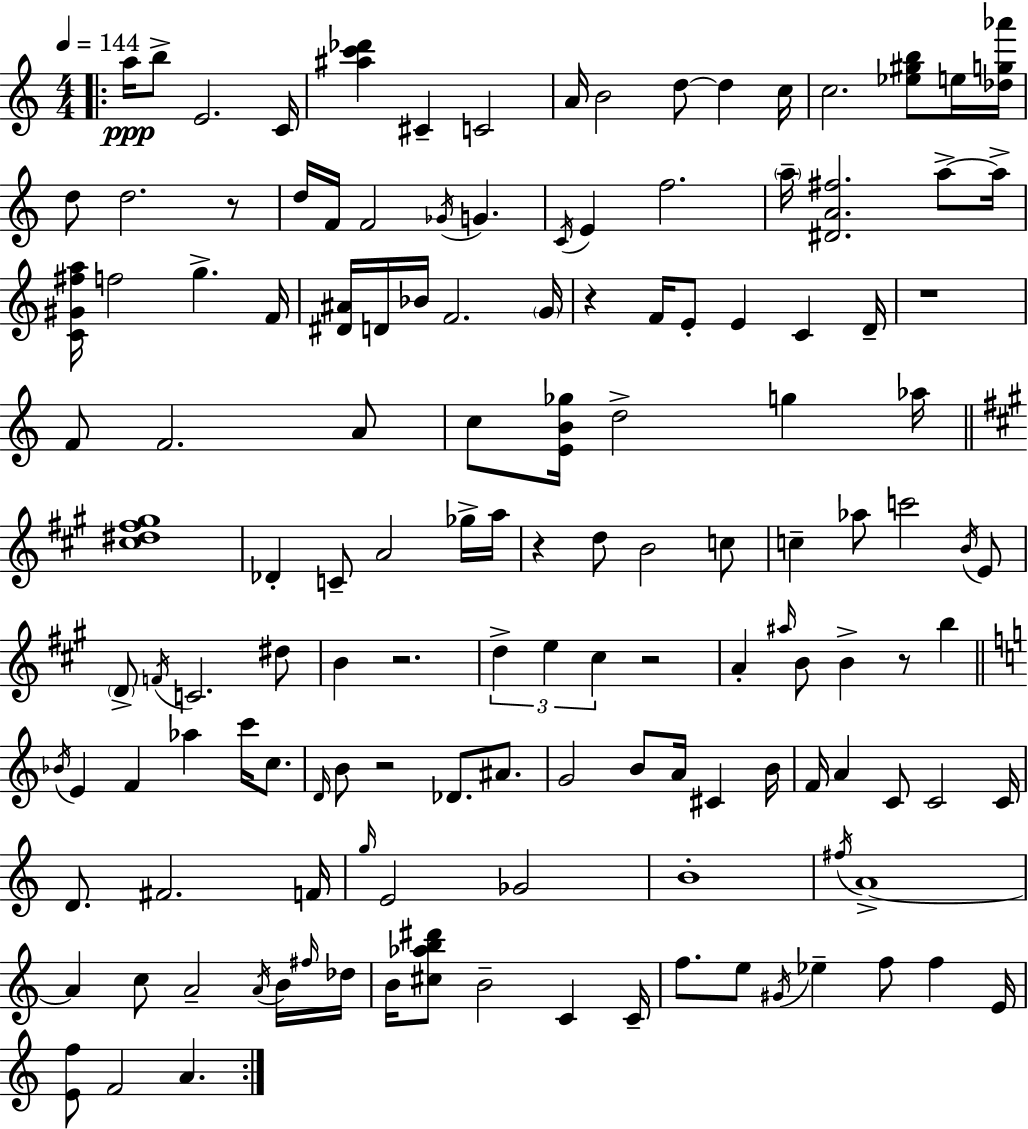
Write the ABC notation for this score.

X:1
T:
M:4/4
L:1/8
Q:1/4=144
K:C
|: !ppp!a/2 !accent!b E6 C/2 | [^ac'_d']2 !tenuto!^C2 =C4 | A/2 B4 d- d2 c/2 | c6 [_e^gb] =e/2 [_d=g_a']/2 |
d d6 z | d/2 F/2 F4 {/_G/2} =G3 | {/C/2} E2 f6 | !tenuto!a/2 [^DA^f]6 !accent!a- !accent!a/2 |
[C^G^fa]/2 =f4 !accent!=g3 =F/2 | [^D^A]/2 =D/2 _B/2 F6 G/2 | z2 F/2 .E E2 C2 !tenuto!D/2 | z8 |
F F6 A | c [EB_g]/2 !accent!d4 =g2 _a/2 ||
K:A
[c^dfg]8 | ._D2 !tenuto!=C A4 !accent!_g/2 a/2 | z2 d B4 =c | !tenuto!=c2 _a =c'4 {/B/2} E |
!accent!D {/=F/2} =C6 ^d | B2 z6 | (3!accent!d2 e2 c2 z4 | .A2 {^a/2} B !accent!B2 z b2 ||
K:C
{/_B/2} E2 F2 _a2 c'/2 c3/2 | {D/2} B z4 _D3/2 ^A3/2 | G4 B A/2 ^C2 B/2 | F/2 A2 C C4 C/2 |
D3/2 ^F6 =F/2 | {g/2} E4 _G4 | .B8 | {/^f/2} !accent!A8- |
A2 c !tenuto!A4 {/A/2} B/2 {^f/2} _d/2 | B/2 [^c_ab^d'] !tenuto!B4 =C2 !tenuto!=C/2 | f3/2 e {/^G/2} !tenuto!_e2 f f2 =E/2 | [Ef] F4 A3 :|